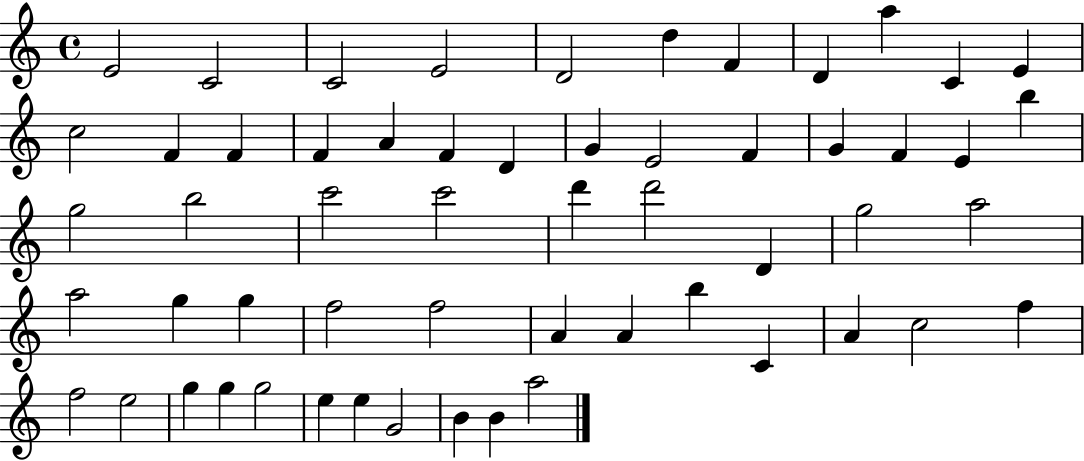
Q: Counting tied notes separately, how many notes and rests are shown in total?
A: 57